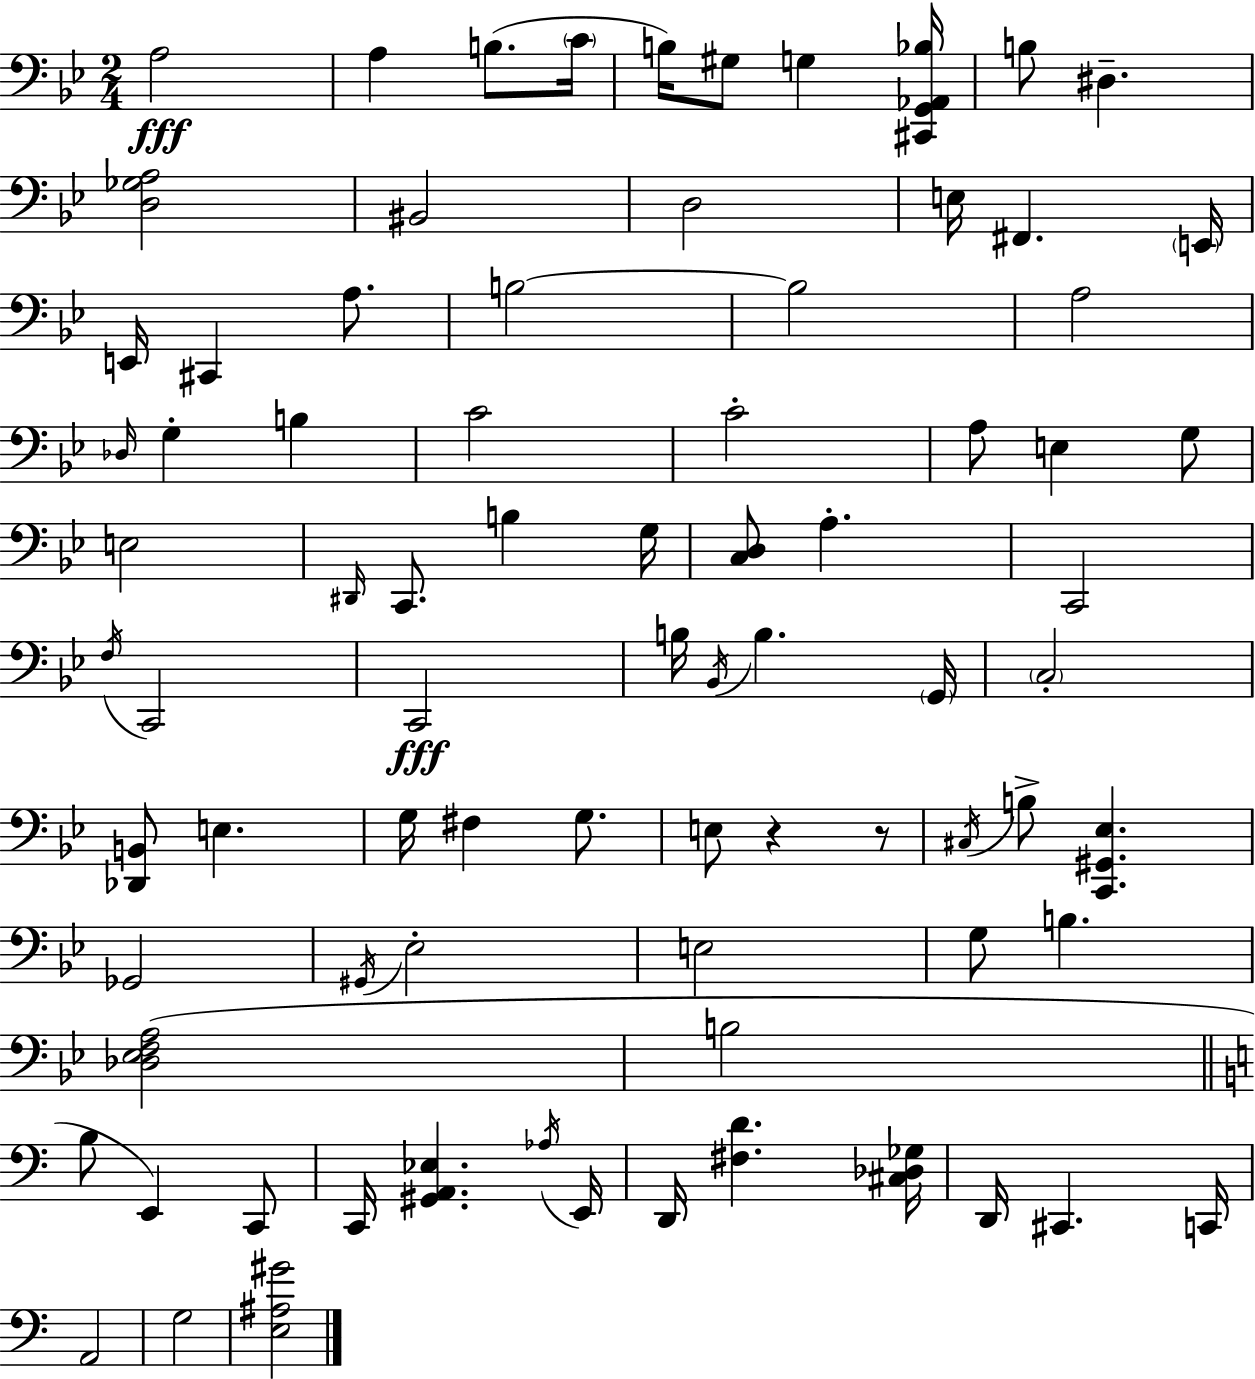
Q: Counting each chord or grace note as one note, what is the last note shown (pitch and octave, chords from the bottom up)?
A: [E3,A#3,G#4]